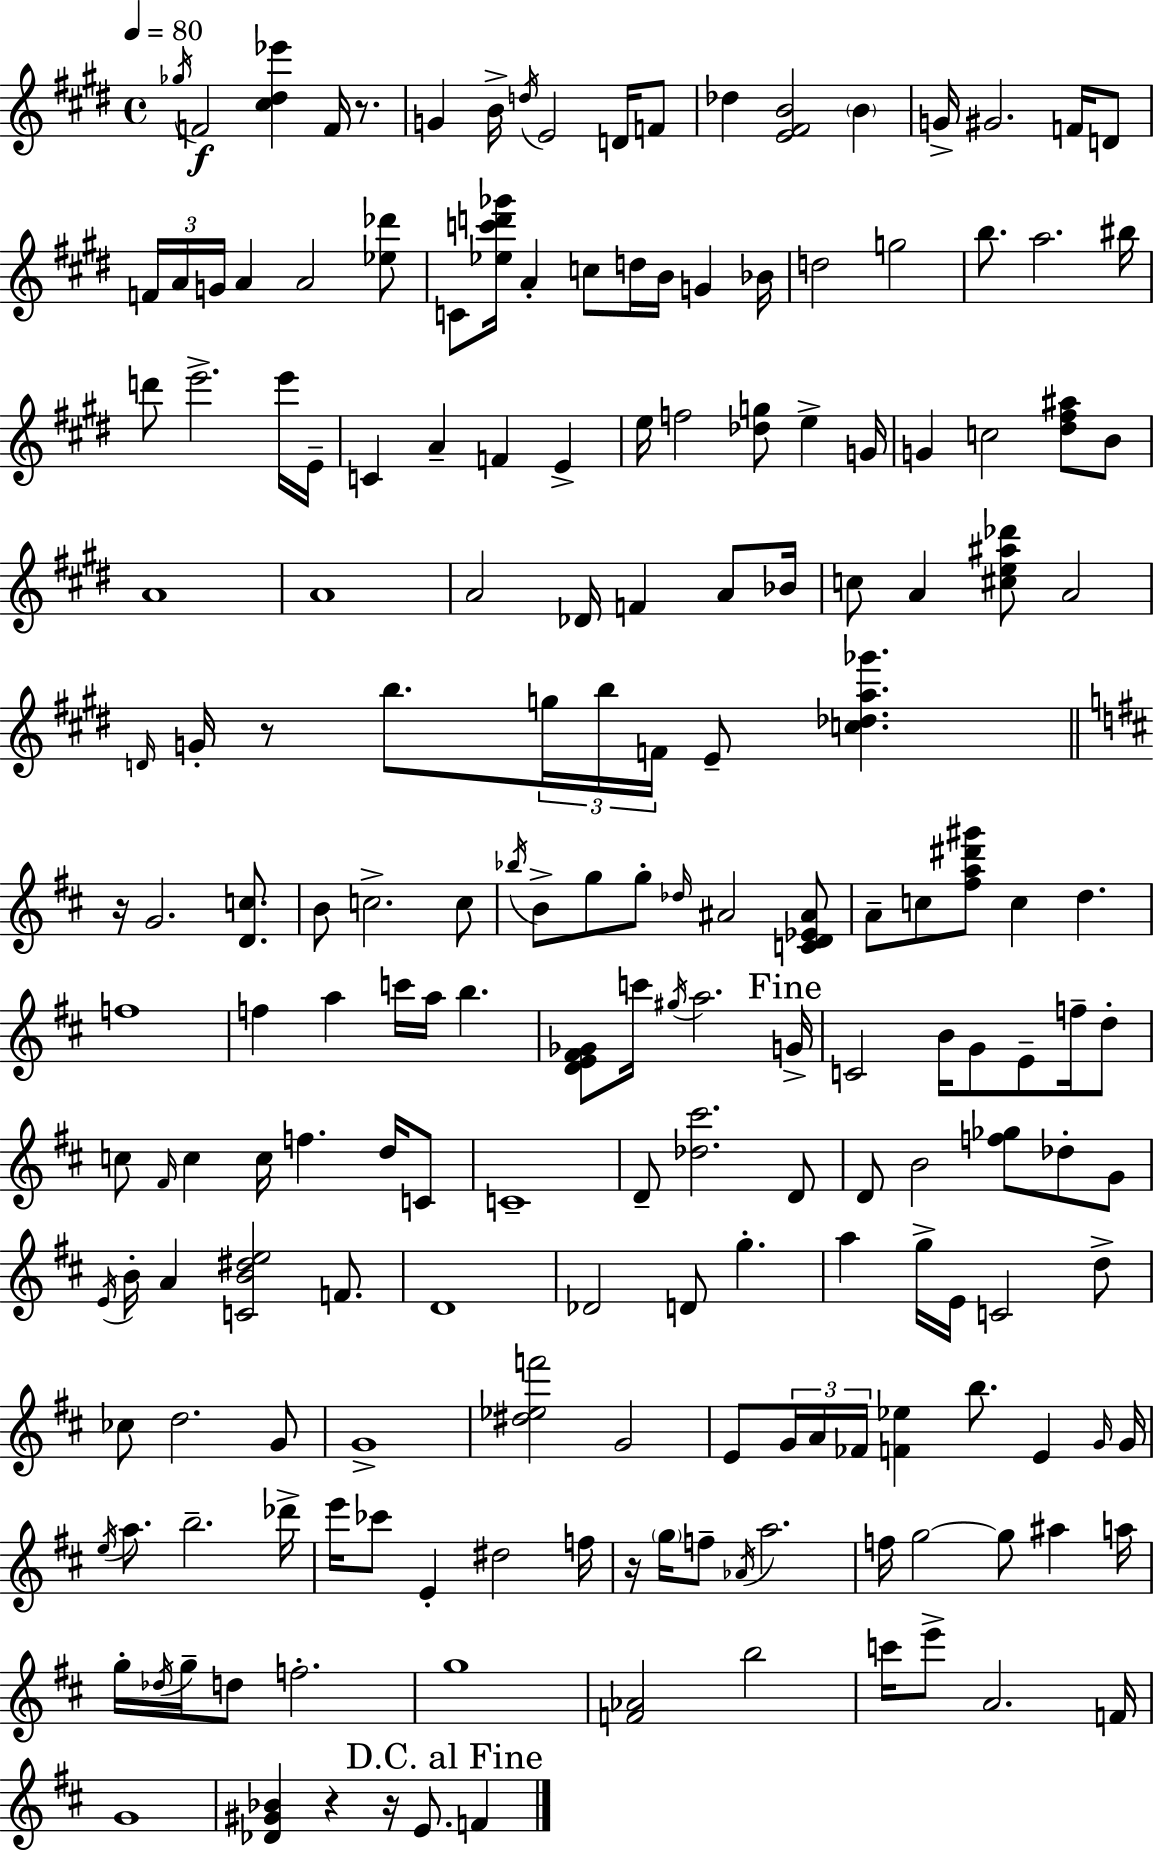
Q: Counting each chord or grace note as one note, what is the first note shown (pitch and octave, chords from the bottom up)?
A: Gb5